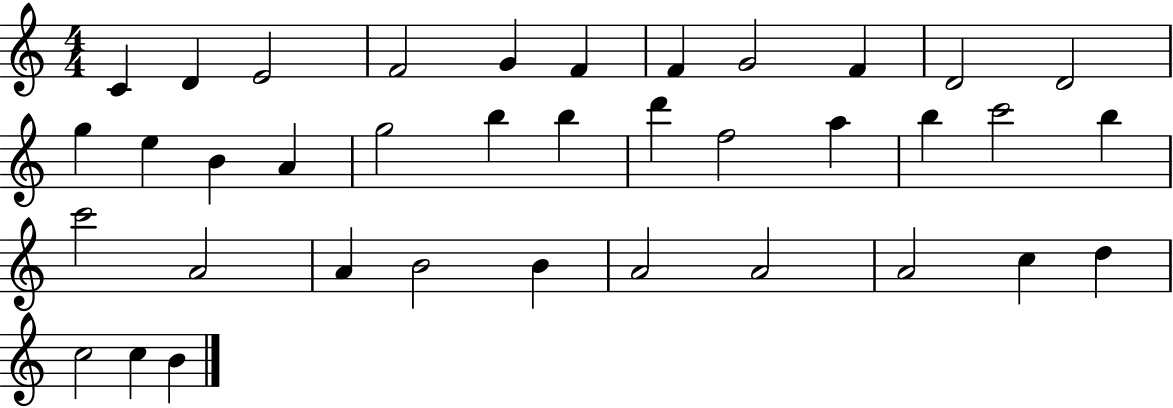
X:1
T:
M:4/4
L:1/8
K:C
C2 D2 E4 | F4 G2 F2 | F2 G4 F2 | D4 D4 |
g2 e2 B2 A2 | g4 b2 b2 | d'2 f4 a2 | b2 c'4 b2 |
c'4 A4 | A2 B4 B2 | A4 A4 | A4 c2 d2 |
c4 c2 B2 |]